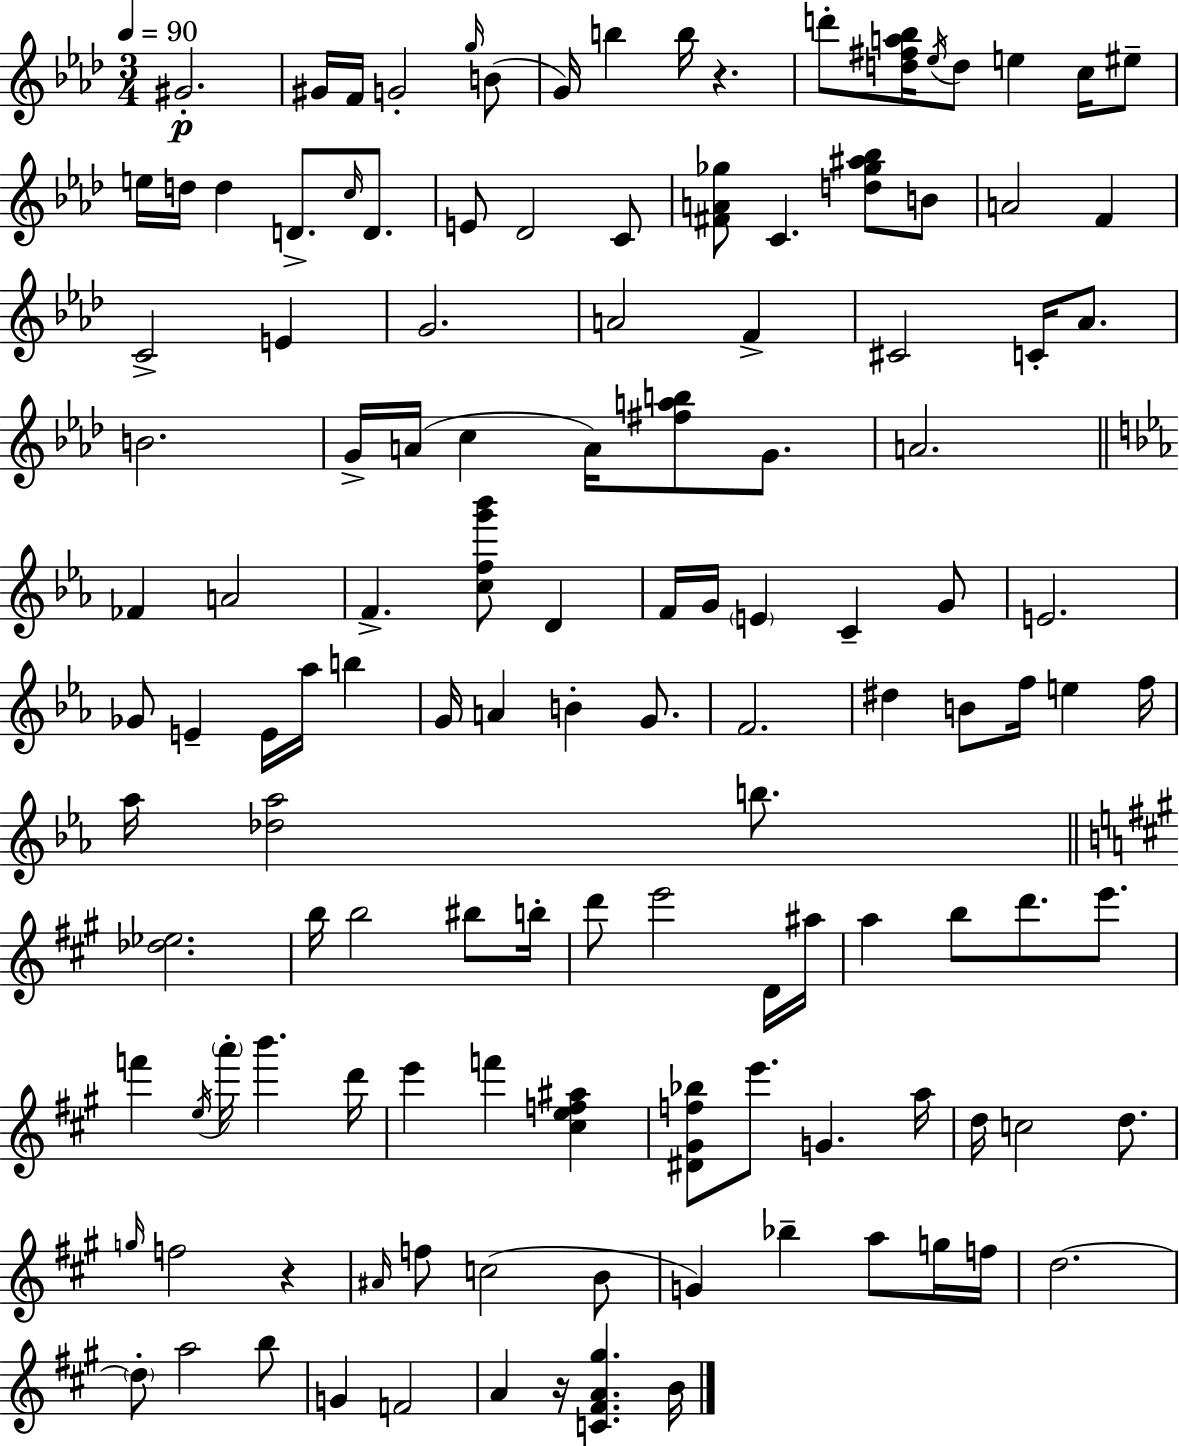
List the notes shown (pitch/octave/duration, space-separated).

G#4/h. G#4/s F4/s G4/h {G5/s} B4/e G4/s B5/q B5/s R/q. D6/e [D5,F#5,A5,Bb5]/s {Eb5/s} D5/e E5/q C5/s E#5/e E5/s D5/s D5/q D4/e. {C5/s} D4/e. E4/e Db4/h C4/e [F#4,A4,Gb5]/e C4/q. [D5,Gb5,A#5,Bb5]/e B4/e A4/h F4/q C4/h E4/q G4/h. A4/h F4/q C#4/h C4/s Ab4/e. B4/h. G4/s A4/s C5/q A4/s [F#5,A5,B5]/e G4/e. A4/h. Fb4/q A4/h F4/q. [C5,F5,G6,Bb6]/e D4/q F4/s G4/s E4/q C4/q G4/e E4/h. Gb4/e E4/q E4/s Ab5/s B5/q G4/s A4/q B4/q G4/e. F4/h. D#5/q B4/e F5/s E5/q F5/s Ab5/s [Db5,Ab5]/h B5/e. [Db5,Eb5]/h. B5/s B5/h B#5/e B5/s D6/e E6/h D4/s A#5/s A5/q B5/e D6/e. E6/e. F6/q {E5/s} A6/s B6/q. D6/s E6/q F6/q [C#5,E5,F5,A#5]/q [D#4,G#4,F5,Bb5]/e E6/e. G4/q. A5/s D5/s C5/h D5/e. {G5/s} F5/h R/q {A#4/s} F5/e C5/h B4/e G4/q Bb5/q A5/e G5/s F5/s D5/h. D5/e A5/h B5/e G4/q F4/h A4/q R/s [C4,F#4,A4,G#5]/q. B4/s